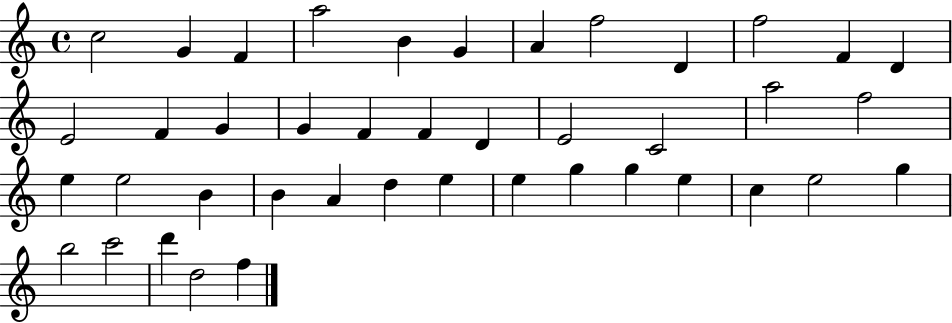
C5/h G4/q F4/q A5/h B4/q G4/q A4/q F5/h D4/q F5/h F4/q D4/q E4/h F4/q G4/q G4/q F4/q F4/q D4/q E4/h C4/h A5/h F5/h E5/q E5/h B4/q B4/q A4/q D5/q E5/q E5/q G5/q G5/q E5/q C5/q E5/h G5/q B5/h C6/h D6/q D5/h F5/q